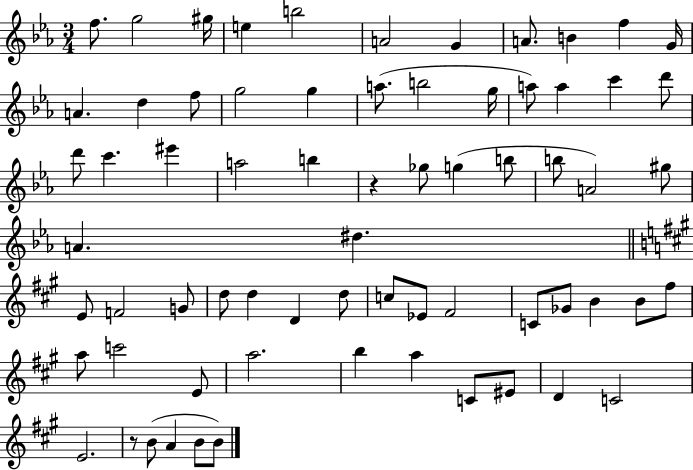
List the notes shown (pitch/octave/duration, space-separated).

F5/e. G5/h G#5/s E5/q B5/h A4/h G4/q A4/e. B4/q F5/q G4/s A4/q. D5/q F5/e G5/h G5/q A5/e. B5/h G5/s A5/e A5/q C6/q D6/e D6/e C6/q. E#6/q A5/h B5/q R/q Gb5/e G5/q B5/e B5/e A4/h G#5/e A4/q. D#5/q. E4/e F4/h G4/e D5/e D5/q D4/q D5/e C5/e Eb4/e F#4/h C4/e Gb4/e B4/q B4/e F#5/e A5/e C6/h E4/e A5/h. B5/q A5/q C4/e E#4/e D4/q C4/h E4/h. R/e B4/e A4/q B4/e B4/e